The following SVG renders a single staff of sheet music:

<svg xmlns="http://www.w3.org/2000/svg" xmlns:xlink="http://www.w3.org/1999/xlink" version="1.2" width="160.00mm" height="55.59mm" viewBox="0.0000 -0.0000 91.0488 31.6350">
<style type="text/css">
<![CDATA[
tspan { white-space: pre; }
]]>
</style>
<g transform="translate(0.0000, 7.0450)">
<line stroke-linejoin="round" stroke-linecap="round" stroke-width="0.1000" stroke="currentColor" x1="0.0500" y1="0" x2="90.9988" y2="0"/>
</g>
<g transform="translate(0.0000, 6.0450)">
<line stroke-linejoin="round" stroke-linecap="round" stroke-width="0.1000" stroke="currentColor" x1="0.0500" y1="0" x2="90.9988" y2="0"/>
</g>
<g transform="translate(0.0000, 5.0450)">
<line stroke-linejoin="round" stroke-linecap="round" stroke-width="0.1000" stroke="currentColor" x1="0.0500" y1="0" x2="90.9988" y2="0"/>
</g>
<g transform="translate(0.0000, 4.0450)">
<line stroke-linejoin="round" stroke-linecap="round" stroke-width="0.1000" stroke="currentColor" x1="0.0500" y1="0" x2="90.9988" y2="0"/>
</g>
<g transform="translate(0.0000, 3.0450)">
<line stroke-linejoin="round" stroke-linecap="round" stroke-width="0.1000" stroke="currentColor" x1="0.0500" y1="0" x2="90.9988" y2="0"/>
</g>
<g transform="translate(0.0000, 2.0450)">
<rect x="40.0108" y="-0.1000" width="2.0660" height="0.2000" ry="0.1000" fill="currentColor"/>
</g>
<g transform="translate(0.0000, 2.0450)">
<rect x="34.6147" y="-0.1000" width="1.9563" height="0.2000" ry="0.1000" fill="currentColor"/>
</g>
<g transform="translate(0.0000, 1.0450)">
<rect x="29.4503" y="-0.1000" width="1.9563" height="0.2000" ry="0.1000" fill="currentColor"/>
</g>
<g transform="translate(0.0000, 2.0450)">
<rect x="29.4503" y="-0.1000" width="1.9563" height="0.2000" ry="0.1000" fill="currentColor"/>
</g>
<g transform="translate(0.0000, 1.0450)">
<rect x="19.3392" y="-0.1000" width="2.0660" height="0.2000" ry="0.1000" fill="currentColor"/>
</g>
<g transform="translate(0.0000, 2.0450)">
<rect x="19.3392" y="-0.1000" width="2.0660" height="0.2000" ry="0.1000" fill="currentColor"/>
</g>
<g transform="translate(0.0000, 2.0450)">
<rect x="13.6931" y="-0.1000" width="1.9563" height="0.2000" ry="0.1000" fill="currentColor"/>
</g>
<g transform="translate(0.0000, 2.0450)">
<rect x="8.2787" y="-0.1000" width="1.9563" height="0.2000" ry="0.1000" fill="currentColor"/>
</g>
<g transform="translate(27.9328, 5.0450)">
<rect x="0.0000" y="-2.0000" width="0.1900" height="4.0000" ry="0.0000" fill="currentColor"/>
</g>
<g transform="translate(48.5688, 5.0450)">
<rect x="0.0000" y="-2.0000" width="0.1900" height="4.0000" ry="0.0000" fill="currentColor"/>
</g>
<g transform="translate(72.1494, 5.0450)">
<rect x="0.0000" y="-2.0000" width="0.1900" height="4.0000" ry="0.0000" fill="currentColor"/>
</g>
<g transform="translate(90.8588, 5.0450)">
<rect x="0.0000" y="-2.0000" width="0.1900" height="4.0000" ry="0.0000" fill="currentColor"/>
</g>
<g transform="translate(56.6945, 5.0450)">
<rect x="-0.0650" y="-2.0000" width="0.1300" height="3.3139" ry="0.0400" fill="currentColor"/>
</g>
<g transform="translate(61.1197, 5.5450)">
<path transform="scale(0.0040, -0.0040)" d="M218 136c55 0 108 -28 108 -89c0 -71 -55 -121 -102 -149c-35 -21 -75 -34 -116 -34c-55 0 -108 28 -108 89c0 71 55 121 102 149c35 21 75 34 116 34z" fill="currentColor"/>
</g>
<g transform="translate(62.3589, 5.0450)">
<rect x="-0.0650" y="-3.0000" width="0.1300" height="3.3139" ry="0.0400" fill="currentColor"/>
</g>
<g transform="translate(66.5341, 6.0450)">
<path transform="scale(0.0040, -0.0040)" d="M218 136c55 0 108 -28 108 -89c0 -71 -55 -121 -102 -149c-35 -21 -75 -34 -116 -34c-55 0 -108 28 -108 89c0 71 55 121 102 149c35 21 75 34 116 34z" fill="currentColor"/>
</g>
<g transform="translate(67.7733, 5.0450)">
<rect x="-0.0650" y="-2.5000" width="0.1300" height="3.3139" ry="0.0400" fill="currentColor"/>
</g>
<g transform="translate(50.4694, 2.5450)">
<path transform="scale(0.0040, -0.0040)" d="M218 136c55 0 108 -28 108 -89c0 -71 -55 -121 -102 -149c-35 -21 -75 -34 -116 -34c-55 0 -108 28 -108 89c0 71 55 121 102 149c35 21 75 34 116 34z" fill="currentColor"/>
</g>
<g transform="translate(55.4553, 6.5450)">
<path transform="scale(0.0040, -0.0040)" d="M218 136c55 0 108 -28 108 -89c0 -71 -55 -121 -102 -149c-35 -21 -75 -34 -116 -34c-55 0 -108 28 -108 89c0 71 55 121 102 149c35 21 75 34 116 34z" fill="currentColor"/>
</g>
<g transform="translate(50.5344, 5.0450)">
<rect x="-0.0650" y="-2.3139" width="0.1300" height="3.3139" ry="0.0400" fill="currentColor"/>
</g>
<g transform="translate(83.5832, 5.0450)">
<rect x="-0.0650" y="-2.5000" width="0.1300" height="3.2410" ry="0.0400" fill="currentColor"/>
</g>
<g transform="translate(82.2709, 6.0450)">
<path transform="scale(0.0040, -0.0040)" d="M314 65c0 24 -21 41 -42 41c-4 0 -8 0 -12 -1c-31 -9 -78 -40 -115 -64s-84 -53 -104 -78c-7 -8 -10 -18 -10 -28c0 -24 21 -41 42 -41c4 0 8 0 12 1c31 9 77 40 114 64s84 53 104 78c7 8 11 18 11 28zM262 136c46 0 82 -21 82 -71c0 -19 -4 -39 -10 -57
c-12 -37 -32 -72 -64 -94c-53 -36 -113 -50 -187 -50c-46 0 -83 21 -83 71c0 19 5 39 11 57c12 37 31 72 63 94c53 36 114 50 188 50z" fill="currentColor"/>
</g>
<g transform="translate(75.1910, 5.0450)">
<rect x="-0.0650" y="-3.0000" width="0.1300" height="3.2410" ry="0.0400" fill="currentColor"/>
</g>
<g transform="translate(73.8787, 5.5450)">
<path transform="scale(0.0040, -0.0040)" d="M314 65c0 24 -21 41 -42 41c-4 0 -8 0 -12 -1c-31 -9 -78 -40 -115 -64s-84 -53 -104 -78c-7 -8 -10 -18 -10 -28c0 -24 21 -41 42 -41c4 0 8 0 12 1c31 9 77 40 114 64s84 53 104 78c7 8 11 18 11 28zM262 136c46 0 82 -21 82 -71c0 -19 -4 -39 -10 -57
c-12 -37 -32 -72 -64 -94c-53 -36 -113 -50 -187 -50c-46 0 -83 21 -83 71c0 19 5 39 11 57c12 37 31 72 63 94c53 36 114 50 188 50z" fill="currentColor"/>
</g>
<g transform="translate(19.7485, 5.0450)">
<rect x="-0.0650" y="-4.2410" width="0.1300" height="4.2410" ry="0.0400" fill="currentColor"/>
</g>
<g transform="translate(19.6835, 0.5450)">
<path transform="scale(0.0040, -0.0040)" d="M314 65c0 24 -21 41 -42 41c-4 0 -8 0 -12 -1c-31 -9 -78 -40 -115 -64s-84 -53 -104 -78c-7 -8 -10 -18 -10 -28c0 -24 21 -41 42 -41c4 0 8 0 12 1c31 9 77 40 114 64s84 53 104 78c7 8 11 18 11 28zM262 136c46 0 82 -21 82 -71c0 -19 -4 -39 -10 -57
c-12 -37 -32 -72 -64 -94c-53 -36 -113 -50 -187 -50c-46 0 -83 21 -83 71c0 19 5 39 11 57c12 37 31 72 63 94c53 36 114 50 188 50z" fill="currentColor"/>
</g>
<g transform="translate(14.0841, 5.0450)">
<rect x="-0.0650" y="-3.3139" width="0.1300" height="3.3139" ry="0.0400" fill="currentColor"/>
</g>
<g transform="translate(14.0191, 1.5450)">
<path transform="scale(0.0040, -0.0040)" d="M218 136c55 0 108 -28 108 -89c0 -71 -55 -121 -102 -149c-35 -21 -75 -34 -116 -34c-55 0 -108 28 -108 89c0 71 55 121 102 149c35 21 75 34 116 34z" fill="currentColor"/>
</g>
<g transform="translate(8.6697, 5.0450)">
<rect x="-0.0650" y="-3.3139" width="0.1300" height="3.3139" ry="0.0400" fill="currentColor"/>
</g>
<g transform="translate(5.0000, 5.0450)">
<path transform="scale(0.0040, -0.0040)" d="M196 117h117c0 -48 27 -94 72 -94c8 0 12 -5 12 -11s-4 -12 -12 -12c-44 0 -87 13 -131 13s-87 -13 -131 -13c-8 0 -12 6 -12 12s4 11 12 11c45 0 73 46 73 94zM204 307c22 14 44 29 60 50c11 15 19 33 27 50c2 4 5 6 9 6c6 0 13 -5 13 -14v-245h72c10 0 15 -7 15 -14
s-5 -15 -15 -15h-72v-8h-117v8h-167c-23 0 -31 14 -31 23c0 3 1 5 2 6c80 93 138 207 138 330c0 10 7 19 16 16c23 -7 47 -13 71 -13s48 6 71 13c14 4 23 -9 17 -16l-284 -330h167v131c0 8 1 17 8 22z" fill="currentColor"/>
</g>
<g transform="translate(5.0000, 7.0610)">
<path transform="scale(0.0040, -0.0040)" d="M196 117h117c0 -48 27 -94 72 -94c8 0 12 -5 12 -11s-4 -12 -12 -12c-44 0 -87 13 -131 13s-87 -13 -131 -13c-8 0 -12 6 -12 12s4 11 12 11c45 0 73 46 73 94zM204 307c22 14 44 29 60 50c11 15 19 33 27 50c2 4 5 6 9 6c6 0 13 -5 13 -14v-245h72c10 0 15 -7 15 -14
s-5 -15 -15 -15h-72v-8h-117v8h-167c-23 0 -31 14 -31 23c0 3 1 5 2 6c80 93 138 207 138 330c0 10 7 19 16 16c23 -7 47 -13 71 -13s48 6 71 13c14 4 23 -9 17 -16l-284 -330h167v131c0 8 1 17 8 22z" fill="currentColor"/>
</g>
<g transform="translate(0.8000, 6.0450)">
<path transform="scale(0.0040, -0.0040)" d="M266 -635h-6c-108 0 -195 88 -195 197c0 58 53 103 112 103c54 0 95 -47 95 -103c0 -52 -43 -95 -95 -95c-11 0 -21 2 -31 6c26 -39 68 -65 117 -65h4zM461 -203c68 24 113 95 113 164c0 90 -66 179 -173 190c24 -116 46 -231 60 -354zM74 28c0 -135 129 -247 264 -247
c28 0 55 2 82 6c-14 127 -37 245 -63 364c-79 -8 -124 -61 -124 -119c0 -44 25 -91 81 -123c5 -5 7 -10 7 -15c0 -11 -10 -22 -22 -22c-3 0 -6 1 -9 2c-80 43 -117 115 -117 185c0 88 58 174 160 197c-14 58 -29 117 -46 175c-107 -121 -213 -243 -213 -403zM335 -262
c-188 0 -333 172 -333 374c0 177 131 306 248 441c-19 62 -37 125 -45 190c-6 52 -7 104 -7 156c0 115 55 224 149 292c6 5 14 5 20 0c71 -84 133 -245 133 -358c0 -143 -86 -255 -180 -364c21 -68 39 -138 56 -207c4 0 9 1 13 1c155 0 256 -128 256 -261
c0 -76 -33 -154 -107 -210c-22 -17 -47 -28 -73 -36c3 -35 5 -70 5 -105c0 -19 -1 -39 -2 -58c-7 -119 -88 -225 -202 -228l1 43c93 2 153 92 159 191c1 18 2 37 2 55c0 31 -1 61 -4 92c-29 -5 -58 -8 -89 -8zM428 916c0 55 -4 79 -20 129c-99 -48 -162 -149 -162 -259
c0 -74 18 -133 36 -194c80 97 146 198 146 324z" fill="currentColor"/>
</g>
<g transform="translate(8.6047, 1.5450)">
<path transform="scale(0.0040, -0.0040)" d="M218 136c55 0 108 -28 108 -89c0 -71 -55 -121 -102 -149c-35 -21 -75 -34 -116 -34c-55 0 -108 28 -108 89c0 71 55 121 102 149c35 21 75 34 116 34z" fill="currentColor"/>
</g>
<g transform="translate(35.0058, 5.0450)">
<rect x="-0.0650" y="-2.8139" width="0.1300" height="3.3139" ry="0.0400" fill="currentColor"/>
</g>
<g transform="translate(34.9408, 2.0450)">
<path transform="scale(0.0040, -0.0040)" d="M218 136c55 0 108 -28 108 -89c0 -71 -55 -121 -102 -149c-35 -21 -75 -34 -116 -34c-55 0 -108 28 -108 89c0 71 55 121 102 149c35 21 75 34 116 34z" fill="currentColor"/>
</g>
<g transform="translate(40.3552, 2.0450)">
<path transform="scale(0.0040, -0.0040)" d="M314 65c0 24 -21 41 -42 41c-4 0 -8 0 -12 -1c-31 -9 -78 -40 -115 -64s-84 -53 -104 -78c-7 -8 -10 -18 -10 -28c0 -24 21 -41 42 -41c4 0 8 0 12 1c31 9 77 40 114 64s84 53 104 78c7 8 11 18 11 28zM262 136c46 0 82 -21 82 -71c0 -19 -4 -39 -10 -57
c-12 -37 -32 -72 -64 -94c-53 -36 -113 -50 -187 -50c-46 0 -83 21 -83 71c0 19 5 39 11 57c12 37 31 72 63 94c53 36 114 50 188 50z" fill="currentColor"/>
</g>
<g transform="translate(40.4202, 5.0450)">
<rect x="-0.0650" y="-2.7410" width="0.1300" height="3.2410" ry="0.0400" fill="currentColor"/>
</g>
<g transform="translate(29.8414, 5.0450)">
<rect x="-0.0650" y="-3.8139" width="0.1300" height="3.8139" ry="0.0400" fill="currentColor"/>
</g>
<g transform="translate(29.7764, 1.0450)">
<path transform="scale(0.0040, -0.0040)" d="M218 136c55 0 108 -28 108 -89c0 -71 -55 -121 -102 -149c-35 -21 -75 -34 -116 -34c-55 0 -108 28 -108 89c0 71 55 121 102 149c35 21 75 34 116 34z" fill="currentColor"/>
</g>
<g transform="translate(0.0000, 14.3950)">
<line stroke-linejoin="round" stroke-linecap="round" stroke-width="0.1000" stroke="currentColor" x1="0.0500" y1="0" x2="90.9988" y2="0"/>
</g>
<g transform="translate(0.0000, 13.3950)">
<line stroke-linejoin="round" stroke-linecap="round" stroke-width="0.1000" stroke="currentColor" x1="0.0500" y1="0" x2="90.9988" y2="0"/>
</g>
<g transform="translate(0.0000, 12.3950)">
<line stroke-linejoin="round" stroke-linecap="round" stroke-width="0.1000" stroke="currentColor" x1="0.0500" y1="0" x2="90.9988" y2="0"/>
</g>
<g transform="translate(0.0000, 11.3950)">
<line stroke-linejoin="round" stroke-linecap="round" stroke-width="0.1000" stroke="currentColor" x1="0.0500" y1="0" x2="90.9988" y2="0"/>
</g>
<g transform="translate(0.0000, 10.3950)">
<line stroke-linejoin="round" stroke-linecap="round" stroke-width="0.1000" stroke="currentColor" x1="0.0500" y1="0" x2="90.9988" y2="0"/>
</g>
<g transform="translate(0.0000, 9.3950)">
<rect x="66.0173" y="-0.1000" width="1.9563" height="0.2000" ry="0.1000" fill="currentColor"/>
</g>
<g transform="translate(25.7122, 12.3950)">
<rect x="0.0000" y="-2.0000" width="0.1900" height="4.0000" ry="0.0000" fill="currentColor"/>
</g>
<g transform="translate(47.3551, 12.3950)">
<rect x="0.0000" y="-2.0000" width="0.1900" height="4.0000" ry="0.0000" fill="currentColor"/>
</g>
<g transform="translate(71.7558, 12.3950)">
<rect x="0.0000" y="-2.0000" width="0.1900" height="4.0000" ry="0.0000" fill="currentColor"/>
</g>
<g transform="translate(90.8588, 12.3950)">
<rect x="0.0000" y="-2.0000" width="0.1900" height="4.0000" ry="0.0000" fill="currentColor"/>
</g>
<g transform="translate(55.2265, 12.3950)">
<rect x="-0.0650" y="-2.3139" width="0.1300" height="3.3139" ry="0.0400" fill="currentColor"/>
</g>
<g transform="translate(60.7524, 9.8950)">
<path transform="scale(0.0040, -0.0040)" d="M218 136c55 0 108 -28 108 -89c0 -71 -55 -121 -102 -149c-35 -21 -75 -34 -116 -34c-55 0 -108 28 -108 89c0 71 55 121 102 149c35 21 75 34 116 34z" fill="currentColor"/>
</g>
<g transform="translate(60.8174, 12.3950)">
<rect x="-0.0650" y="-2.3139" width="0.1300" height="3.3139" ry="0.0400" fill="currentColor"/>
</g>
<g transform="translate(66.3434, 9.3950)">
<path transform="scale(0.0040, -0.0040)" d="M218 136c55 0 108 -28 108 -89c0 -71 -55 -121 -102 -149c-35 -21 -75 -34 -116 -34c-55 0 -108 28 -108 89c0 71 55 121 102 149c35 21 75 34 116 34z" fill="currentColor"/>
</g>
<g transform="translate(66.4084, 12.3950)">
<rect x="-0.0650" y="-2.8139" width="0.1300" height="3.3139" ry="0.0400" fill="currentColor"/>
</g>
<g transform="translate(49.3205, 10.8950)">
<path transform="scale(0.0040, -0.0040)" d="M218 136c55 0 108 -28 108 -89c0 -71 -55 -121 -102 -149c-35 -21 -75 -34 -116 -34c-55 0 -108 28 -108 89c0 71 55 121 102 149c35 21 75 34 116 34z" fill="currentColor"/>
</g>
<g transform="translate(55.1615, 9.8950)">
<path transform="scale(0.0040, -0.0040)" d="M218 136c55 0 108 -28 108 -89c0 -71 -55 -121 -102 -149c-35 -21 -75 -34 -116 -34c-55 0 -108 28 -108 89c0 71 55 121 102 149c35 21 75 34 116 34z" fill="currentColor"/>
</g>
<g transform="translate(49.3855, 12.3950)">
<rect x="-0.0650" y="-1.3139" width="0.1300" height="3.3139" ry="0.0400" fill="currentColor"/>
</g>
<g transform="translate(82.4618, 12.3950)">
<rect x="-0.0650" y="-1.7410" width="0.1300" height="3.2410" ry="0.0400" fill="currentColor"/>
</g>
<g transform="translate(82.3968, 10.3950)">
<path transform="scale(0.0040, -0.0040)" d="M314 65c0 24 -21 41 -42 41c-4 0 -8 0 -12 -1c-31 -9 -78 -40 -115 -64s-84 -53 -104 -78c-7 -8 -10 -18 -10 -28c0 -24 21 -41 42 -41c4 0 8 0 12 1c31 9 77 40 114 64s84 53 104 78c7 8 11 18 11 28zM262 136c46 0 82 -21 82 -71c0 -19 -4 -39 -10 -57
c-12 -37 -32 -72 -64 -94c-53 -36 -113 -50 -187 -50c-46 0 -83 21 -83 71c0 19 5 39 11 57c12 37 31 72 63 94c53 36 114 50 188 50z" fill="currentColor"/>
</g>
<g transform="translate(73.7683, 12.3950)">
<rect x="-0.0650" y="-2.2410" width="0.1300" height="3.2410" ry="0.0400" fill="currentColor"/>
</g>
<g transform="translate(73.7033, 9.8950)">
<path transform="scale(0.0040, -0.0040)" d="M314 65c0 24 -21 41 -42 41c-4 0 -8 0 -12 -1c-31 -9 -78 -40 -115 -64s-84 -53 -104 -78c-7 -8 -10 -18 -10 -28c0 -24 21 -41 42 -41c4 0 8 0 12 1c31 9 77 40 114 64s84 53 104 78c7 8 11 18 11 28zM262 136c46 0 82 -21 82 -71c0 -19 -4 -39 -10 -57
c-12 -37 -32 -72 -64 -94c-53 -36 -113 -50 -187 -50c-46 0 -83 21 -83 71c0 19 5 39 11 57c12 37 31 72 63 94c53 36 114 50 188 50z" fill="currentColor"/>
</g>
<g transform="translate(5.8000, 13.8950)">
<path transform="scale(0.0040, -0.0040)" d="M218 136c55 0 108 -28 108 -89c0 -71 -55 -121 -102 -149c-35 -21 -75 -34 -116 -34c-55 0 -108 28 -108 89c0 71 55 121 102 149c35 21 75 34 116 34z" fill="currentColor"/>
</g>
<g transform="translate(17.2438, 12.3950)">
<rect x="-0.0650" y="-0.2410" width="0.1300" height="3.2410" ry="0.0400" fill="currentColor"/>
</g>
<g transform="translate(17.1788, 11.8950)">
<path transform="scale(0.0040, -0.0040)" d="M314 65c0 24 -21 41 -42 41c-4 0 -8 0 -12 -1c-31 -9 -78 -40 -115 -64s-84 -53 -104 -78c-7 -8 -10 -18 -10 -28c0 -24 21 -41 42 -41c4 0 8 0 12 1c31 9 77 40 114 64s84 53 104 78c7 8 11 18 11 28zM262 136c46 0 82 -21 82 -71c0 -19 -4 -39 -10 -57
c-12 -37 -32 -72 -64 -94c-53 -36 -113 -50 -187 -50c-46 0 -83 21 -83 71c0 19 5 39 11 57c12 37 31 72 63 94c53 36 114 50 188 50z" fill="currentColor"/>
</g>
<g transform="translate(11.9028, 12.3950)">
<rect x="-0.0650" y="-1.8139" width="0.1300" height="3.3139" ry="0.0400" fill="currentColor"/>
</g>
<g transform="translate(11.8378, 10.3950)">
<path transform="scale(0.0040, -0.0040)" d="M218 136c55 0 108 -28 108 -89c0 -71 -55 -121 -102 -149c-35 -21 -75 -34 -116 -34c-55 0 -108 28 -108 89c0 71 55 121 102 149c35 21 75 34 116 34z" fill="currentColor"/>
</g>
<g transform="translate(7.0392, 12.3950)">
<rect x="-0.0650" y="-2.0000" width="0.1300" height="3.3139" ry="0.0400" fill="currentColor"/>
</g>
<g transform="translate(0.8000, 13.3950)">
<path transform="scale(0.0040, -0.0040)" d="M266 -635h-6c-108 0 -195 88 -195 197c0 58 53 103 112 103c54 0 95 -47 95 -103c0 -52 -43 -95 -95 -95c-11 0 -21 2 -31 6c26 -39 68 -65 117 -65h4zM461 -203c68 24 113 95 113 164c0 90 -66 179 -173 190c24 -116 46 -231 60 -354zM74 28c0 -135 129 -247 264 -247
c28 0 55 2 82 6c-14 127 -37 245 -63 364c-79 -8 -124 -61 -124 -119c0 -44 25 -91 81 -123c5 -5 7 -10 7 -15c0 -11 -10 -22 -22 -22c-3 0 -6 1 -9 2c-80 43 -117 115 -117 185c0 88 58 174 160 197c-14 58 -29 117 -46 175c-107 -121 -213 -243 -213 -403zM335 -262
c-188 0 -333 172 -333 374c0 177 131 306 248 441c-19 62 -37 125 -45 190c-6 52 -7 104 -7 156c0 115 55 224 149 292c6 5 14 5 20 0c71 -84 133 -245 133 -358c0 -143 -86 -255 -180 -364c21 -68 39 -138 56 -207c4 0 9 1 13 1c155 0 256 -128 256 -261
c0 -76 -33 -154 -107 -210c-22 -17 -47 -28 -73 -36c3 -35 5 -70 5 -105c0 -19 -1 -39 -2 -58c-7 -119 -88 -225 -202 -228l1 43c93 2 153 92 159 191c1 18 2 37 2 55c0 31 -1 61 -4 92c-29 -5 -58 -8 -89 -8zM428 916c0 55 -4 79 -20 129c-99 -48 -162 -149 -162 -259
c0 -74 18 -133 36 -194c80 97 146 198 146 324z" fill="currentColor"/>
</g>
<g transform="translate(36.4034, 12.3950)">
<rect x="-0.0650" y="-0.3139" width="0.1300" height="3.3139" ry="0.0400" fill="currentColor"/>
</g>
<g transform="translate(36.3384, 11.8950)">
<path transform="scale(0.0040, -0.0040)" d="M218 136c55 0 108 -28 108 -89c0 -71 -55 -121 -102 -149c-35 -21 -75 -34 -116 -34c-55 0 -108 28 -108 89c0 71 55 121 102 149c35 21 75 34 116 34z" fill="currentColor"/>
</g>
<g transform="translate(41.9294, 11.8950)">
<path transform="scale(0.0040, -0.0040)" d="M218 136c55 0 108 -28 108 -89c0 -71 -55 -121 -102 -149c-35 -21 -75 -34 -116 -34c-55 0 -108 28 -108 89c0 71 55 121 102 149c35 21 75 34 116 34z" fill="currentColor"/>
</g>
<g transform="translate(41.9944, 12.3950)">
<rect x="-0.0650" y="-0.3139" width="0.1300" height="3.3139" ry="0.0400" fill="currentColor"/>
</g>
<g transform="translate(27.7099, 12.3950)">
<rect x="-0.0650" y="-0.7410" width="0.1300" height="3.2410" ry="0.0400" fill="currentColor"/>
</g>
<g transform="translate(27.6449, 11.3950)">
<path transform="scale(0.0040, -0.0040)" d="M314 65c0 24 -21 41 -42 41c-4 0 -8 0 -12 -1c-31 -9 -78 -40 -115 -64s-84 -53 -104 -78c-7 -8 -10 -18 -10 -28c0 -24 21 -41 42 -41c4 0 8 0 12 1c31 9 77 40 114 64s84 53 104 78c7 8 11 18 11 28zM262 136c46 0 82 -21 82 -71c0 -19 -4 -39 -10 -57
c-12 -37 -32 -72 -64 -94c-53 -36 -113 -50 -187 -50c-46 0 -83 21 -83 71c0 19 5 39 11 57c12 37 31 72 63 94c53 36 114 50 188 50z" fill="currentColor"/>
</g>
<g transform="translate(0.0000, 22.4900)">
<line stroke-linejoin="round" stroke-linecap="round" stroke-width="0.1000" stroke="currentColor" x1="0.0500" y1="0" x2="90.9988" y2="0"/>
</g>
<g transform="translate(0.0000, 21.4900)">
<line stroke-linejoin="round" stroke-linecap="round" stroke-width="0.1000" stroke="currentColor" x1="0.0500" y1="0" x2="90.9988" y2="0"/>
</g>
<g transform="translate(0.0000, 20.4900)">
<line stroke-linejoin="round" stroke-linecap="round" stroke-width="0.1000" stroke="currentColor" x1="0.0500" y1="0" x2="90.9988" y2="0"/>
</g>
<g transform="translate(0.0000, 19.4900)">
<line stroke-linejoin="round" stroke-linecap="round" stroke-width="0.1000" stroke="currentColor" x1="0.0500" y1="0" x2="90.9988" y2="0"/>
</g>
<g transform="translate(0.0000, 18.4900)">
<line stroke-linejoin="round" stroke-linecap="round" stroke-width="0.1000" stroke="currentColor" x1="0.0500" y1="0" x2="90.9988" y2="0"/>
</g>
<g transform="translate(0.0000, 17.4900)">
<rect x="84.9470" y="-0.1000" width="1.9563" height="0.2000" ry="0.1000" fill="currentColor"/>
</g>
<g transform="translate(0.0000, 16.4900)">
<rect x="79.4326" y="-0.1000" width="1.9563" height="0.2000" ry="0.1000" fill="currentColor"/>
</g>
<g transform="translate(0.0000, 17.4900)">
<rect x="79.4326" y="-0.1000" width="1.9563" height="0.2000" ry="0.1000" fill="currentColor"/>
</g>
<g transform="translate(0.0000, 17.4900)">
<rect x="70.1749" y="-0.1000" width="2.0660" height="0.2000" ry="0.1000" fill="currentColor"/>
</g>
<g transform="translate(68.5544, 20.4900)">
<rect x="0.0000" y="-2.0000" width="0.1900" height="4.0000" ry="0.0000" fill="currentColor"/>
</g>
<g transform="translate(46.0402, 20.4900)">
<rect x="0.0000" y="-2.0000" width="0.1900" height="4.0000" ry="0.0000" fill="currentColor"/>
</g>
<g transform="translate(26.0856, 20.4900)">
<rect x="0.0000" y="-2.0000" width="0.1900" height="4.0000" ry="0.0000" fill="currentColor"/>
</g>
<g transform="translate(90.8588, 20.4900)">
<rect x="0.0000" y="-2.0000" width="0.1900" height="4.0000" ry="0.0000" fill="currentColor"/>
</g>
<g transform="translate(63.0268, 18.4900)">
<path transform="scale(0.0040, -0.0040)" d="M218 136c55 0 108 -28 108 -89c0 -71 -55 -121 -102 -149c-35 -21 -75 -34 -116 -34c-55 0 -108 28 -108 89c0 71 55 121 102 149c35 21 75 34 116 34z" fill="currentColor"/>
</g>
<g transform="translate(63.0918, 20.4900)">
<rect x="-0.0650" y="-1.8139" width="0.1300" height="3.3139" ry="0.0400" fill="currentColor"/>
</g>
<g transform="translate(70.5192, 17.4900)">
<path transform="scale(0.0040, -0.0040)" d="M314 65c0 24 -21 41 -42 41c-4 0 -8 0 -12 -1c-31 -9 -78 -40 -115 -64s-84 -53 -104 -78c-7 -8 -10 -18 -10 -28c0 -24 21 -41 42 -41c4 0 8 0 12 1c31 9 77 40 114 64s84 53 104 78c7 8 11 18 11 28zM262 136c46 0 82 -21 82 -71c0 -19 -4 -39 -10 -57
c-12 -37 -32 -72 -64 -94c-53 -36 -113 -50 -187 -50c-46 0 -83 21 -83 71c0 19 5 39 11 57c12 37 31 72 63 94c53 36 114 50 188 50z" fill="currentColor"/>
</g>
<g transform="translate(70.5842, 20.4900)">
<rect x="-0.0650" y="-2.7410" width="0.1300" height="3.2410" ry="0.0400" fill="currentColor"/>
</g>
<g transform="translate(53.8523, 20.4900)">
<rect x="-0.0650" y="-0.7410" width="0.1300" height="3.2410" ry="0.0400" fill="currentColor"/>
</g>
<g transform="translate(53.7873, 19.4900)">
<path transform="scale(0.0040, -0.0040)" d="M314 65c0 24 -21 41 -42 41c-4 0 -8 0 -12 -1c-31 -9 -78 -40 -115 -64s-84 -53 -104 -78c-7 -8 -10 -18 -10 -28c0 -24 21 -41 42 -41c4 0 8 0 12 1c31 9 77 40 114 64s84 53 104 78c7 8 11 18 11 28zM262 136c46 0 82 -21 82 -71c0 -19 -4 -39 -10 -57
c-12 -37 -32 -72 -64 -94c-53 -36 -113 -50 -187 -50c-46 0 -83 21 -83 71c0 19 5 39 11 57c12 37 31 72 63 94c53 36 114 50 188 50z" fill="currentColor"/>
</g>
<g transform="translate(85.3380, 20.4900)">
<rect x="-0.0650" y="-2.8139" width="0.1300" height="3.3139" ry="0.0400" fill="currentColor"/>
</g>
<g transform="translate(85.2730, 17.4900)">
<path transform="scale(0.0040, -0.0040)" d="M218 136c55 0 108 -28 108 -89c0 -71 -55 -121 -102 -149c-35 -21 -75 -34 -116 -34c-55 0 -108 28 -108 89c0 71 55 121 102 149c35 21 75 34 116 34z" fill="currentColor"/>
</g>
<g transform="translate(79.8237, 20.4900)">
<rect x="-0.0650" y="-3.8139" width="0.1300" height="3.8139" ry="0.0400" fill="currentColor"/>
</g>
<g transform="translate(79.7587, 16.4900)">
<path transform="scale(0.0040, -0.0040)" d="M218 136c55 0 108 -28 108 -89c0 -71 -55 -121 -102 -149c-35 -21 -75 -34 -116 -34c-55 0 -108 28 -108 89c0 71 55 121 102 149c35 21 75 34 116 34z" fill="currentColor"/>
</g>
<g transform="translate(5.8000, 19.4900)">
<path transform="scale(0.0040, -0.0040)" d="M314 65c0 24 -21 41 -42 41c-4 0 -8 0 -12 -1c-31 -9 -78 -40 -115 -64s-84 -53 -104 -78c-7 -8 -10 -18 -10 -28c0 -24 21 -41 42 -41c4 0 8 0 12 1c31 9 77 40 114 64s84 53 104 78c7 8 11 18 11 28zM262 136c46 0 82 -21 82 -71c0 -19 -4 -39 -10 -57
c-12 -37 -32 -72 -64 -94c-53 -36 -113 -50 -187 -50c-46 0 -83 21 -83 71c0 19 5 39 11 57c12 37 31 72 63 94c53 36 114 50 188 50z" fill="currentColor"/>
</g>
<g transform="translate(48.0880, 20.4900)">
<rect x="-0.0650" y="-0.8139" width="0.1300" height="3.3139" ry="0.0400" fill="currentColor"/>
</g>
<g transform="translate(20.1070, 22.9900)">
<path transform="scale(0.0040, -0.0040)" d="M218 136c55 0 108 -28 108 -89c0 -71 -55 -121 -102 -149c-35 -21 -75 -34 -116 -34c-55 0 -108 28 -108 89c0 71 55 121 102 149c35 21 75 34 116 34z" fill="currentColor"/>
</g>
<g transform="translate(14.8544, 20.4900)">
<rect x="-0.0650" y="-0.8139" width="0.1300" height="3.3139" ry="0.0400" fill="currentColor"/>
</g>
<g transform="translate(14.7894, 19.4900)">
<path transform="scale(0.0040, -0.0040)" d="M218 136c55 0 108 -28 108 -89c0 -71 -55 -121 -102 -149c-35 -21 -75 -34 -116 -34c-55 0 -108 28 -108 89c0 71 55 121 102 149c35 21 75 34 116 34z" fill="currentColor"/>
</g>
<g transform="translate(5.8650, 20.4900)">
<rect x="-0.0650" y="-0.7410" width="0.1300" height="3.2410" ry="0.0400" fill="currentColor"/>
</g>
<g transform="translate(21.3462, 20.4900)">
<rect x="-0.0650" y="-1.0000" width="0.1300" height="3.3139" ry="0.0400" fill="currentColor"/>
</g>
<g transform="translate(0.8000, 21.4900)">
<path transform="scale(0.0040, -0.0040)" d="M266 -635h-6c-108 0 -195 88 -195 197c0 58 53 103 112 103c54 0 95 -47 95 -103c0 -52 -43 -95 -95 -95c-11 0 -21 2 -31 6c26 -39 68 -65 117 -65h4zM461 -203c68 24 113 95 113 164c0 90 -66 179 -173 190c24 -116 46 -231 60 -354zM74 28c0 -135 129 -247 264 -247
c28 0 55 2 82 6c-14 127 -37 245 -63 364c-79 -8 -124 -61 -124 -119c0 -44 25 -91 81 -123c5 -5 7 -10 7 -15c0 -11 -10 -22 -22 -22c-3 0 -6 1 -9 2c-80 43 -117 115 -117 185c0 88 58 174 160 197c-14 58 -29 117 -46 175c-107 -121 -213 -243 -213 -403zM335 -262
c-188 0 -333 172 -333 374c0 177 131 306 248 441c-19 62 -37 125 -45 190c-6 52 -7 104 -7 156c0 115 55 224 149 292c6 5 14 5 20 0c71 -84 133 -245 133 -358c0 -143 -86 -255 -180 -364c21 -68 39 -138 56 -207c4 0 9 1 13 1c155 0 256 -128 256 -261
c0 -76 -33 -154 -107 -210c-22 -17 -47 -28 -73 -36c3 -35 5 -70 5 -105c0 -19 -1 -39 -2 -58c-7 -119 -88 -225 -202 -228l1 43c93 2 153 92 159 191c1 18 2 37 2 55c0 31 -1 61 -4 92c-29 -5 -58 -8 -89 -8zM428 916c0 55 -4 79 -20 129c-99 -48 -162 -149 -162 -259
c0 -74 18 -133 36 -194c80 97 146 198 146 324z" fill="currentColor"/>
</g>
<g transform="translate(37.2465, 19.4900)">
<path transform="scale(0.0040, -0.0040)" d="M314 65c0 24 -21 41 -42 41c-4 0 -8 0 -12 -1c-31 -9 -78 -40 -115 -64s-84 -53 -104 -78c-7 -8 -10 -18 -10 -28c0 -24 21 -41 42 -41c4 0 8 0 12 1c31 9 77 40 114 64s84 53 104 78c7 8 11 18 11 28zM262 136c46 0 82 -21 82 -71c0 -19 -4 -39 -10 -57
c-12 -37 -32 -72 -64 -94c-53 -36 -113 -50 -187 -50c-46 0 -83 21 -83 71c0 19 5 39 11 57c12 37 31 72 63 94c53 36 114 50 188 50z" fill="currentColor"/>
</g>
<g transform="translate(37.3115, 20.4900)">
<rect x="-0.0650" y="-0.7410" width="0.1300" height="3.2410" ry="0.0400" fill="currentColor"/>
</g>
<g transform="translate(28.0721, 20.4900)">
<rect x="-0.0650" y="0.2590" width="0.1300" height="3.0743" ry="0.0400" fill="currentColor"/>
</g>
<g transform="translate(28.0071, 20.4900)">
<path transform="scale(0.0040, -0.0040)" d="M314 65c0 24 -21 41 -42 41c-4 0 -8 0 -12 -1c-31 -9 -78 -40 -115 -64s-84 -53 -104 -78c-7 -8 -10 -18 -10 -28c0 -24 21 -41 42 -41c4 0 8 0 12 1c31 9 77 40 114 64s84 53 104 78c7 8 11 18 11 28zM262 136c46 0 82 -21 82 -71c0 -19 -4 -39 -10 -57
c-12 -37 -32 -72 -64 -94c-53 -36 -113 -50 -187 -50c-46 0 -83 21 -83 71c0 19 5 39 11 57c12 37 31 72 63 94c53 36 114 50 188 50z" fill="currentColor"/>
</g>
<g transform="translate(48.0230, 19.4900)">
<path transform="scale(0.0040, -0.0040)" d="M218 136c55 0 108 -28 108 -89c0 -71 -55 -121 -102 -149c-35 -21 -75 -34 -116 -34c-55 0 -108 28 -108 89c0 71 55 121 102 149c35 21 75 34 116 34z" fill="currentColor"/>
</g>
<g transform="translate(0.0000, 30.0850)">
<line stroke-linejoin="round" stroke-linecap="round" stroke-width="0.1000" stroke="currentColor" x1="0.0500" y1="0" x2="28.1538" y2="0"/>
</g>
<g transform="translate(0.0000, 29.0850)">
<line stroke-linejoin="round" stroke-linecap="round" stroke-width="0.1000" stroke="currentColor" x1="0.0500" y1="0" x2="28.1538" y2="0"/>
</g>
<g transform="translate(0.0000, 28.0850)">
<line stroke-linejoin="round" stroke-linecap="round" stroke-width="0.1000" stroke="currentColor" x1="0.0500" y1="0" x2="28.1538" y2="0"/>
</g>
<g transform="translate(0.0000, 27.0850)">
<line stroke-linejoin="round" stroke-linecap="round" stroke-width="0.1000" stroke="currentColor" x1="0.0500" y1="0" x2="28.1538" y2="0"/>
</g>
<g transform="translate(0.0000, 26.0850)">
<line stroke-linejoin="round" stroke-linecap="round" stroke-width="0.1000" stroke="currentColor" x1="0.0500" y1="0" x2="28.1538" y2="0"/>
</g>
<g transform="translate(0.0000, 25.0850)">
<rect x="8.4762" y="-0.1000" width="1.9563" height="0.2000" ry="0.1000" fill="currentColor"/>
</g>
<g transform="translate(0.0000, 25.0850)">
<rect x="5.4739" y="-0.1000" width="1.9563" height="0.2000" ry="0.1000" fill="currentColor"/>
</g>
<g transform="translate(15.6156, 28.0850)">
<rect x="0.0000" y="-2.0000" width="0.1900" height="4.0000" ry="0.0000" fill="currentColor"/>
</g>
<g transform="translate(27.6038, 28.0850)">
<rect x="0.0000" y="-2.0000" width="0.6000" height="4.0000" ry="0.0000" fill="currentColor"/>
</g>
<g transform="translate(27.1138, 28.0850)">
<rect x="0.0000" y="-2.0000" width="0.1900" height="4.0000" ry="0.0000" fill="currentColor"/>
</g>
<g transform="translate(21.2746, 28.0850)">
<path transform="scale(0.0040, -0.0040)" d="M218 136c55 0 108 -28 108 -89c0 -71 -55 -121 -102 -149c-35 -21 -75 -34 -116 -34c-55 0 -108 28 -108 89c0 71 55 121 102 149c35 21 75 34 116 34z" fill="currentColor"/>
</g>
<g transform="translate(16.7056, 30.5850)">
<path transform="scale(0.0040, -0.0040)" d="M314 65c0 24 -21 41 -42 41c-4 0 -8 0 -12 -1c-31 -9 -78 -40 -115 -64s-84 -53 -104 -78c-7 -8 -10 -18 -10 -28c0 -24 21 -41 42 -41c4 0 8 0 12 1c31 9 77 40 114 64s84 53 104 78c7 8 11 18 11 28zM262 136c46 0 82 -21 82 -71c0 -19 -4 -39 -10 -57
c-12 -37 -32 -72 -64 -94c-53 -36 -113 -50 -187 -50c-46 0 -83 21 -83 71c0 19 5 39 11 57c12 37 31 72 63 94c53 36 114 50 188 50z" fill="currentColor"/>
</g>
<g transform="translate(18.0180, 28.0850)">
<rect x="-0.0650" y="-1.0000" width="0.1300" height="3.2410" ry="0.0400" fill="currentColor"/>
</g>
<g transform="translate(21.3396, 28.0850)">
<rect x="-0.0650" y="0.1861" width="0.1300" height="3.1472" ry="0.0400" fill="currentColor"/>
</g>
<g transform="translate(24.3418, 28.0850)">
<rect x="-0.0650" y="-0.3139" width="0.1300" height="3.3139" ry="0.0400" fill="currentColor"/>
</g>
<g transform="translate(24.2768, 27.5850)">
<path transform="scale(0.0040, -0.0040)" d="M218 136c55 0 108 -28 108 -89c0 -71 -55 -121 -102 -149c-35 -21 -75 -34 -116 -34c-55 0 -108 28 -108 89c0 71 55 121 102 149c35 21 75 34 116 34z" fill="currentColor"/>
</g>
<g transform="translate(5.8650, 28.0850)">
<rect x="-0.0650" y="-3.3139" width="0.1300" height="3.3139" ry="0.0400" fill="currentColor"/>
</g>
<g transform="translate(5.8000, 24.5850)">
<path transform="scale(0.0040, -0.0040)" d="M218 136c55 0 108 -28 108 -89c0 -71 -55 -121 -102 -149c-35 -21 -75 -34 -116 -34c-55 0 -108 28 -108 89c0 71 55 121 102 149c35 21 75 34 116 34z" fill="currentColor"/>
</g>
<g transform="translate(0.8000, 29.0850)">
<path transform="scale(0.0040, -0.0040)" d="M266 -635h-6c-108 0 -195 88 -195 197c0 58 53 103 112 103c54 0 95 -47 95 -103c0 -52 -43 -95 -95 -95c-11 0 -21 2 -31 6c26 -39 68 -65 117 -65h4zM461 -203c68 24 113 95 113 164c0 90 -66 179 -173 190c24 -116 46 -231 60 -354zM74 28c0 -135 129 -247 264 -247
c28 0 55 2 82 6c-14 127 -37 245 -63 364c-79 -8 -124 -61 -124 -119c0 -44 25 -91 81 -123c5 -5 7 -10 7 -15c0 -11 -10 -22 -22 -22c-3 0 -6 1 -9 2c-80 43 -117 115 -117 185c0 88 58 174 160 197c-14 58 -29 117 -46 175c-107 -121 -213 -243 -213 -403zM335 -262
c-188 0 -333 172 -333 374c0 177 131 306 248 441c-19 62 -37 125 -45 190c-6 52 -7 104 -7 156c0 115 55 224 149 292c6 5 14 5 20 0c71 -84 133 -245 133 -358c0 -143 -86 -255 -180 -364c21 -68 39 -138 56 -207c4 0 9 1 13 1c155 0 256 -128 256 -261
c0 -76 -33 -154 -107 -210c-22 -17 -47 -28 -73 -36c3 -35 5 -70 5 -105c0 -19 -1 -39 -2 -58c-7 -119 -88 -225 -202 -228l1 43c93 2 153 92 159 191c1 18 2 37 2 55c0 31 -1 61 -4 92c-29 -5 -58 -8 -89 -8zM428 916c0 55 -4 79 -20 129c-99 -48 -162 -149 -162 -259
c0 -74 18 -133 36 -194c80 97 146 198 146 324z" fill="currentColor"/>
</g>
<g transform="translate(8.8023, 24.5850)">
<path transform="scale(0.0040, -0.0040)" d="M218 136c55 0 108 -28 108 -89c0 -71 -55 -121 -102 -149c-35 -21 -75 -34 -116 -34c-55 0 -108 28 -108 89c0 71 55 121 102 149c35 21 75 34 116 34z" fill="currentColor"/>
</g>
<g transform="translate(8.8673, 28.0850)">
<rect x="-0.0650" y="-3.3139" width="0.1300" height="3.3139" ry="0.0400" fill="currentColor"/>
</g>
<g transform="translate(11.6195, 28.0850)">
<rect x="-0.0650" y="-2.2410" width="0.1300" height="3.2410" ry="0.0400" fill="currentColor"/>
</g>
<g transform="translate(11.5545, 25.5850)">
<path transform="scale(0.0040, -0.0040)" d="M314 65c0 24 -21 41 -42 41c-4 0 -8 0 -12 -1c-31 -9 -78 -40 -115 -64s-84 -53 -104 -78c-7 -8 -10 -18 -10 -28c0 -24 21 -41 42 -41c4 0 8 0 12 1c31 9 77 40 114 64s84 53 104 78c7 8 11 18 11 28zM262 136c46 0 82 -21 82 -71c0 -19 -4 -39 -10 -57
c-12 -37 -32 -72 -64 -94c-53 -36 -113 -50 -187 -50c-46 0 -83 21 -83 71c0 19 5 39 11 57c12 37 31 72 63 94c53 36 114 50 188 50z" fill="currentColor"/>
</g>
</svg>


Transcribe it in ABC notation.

X:1
T:
M:4/4
L:1/8
K:C
b2 b2 d'4 | c'2 a2 a4 | g2 F2 A2 G2 | A4 G4 |
F2 f2 c4 | d4 c2 c2 | e2 g2 g2 a2 | g4 f4 |
d4 d2 D2 | B4 d4 | d2 d4 f2 | a4 c'2 a2 |
b2 b2 g4 | D4 B2 c2 |]